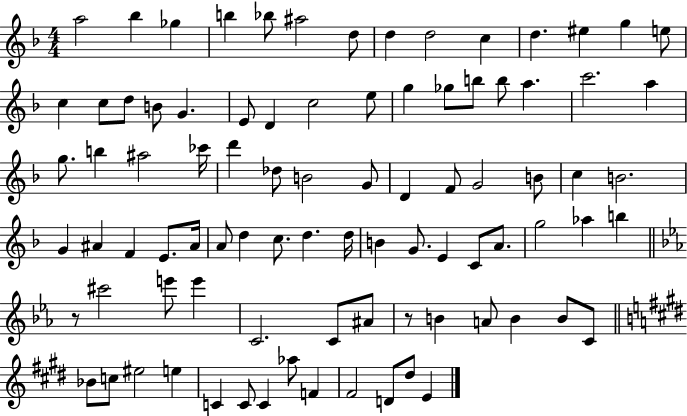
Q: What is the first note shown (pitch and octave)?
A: A5